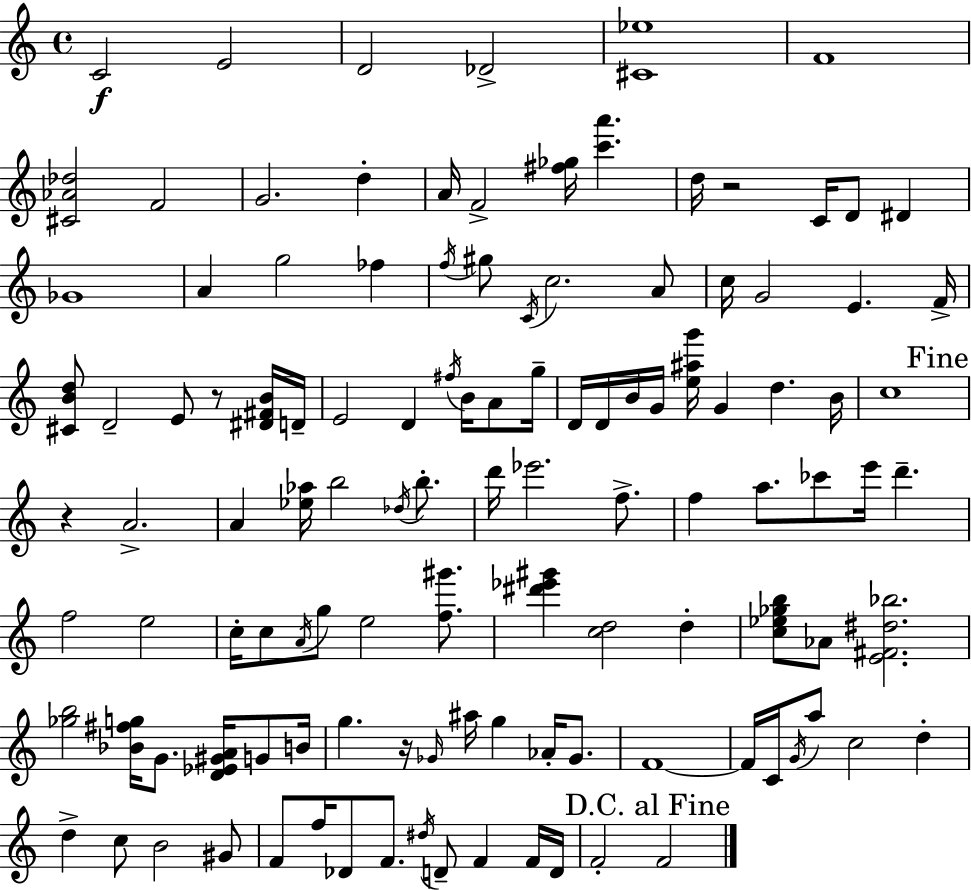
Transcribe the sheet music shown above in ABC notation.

X:1
T:
M:C
L:1/8
K:Am
!f!C4 E4 | D4 !accent!_D4 | [^C_e]8 | F8 |
[^C_A_d]4 F4 | G6 .d2 | A/2 !accent!F4 [^f_g]/2 [c'a']3 | d/2 z4 C/2 D ^D2 |
_G8 | A2 g4 _f2 | {/f/2} ^g {/C/2} c6 A | c/2 G4 E3 !accent!F/2 |
[^CBd] !tenuto!D4 E z [^D^FB]/2 !tenuto!=D/2 | E4 D2 {/^f/2} B/2 A !tenuto!g/2 | D/2 D/2 B/2 G/2 [e^ag']/2 G2 d3 B/2 | c8 "^Fine"|
z2 !accent!A6 | A2 [_e_a]/2 b4 {/_d/2} .b3/2 | d'/2 _e'6 !accent!f3/2 | f2 a3/2 _c' e'/2 !tenuto!d'3 |
f4 e4 | .c/2 c {/A/2} g e4 [f^g']3/2 | [^d'_e'^g']2 [c=d]4 .=d2 | [c_e_gb] _A [=E^F^d_b]6 |
[_gb]4 [_B^f=g]/2 =G3/2 [D_E^GA]/2 =G =B/2 | g3 z/2 {_G/2} ^a/2 =g2 ._A/2 _G3/2 | F8- | F/2 C/2 {/G/2} a c4 .d2 |
!accent!d2 c B4 ^G | F f/2 _D F3/2 {/^d/2} !tenuto!=D F2 F/2 =D/2 | .F4 F4 "^D.C. al Fine"|]